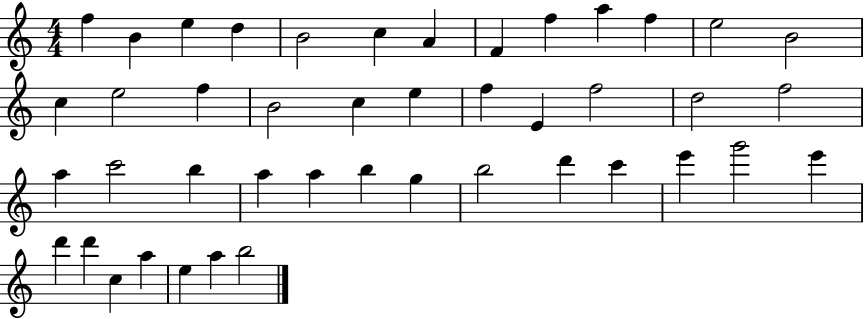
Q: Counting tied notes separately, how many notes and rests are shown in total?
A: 44